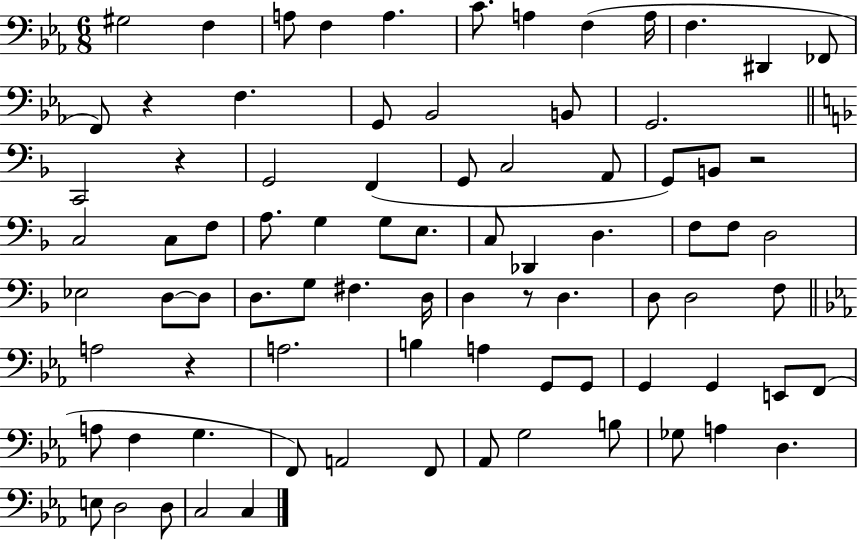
X:1
T:
M:6/8
L:1/8
K:Eb clef=bass
^G,4 F,2 | =A, F,2 =A,3 | C3/2 =A,2 (F,2 =A,/2 | F,3 ^D,,2 _F,, |
F,,) z2 F,3 | G,, B,,4 =B,, | G,,6 ||
K:Dm clef=bass
C,,4 z2 | G,,4 (F,,2 | G,, C,4 A,, | G,,) =B,, z4 |
C,4 C, F, | A,3/2 G,2 G, E,3/2 | C, _D,,2 =D,3 | F, F, D,4 |
_E,4 D,- D, | D,3/2 G, ^F,3 D,/2 | D,2 z D,3 | D, D,4 F, ||
K:Eb clef=bass
=A,4 z2 | =A,6 | =B,2 =A,2 G,, G,, | G,,2 G,,2 =E,, (F,, |
=A, F,2 G,3 | F,,) =A,,4 F,, | A,, G,4 =B, | _G, =A,2 D,3 |
=E, D,4 D, | C,4 C,2 |]